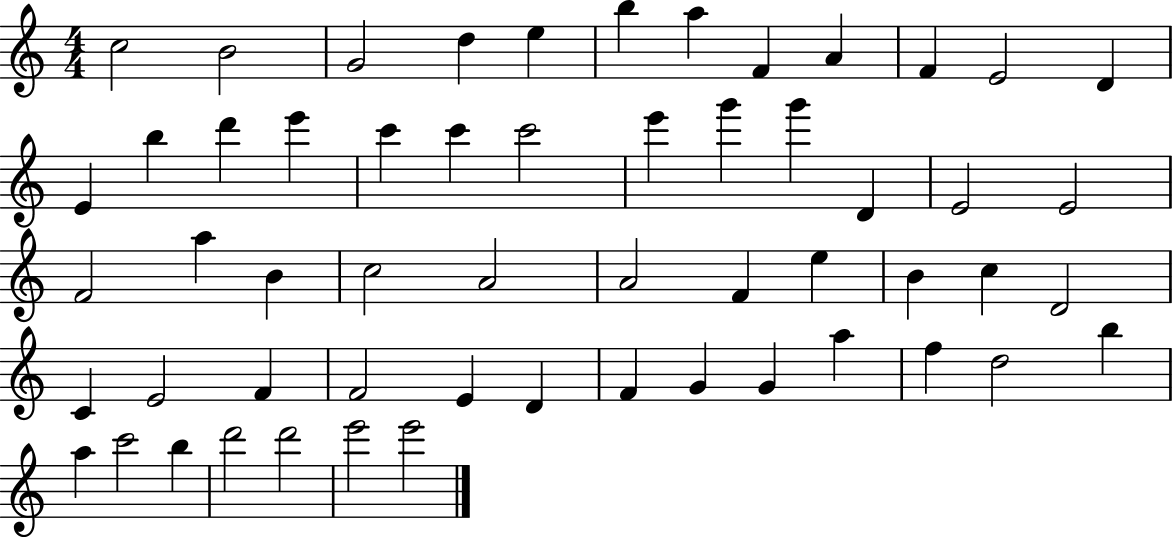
X:1
T:
M:4/4
L:1/8
K:C
c4 B4 | G4 d2 e2 | b2 a2 F2 A2 | F2 E4 D2 |
E2 b2 d'2 e'2 | c'2 c'2 c'4 | e'2 g'2 g'2 D2 | E4 E4 |
F4 a2 B2 | c4 A4 | A4 F2 e2 | B2 c2 D4 |
C2 E4 F2 | F4 E2 D2 | F2 G2 G2 a2 | f2 d4 b2 |
a2 c'4 b2 | d'4 d'4 | e'4 e'4 |]